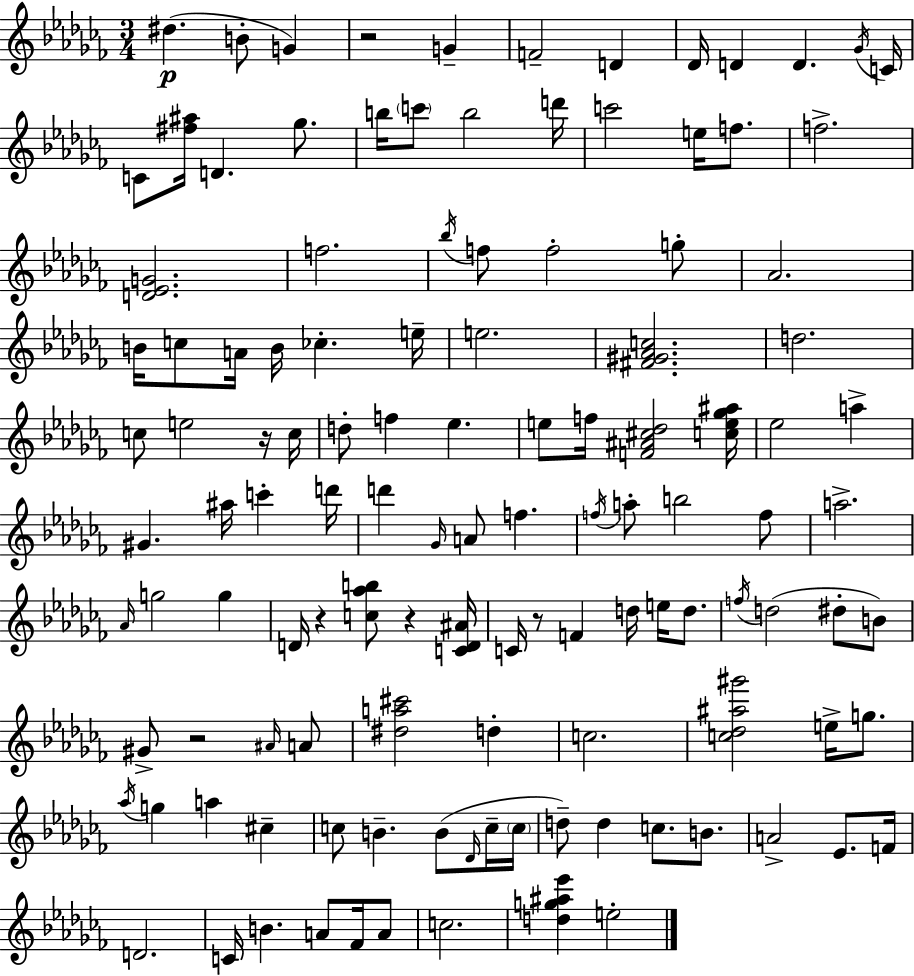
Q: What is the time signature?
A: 3/4